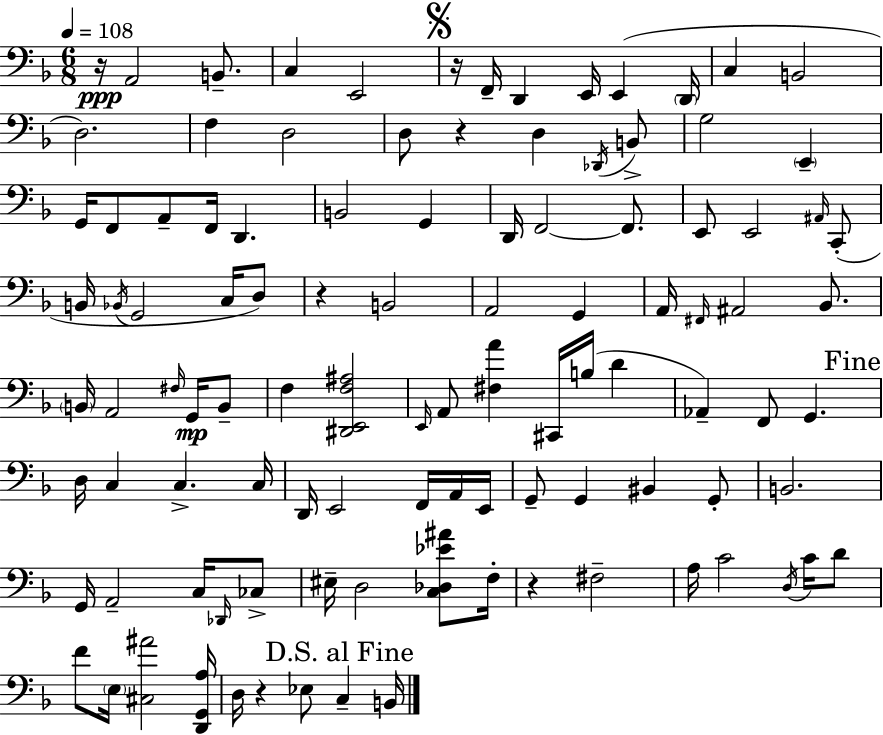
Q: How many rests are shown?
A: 6